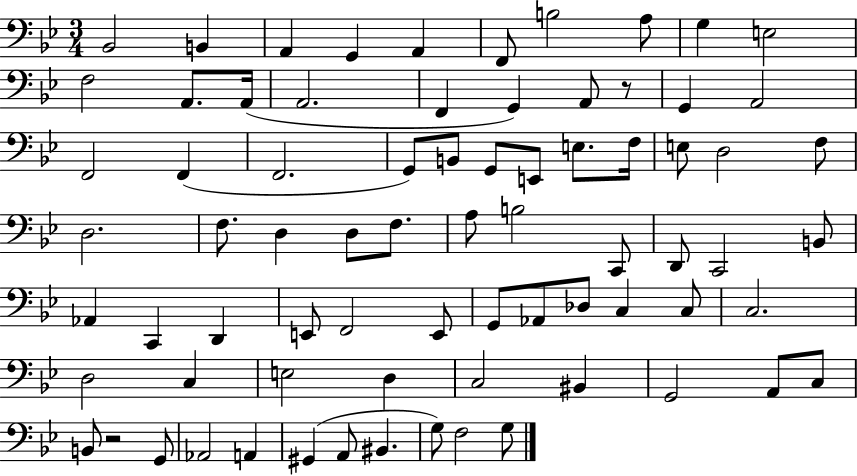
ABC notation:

X:1
T:
M:3/4
L:1/8
K:Bb clef=bass
B,,4 =B,,2 | A,,2 G,,2 A,,2 | F,, =B,4 A, | G,2 =E,4 |
F,4 A,,3/2 (A,,/2 | A,,6 | F,,2 G,,2) A,, z | G,,2 A,,4 |
F,,4 (F,,2 | F,,6 | G,,) =B,, G,, =E,, =E,3/2 F,/2 | =E, D,4 F, |
D,6 | F,3/2 D,2 D, F,3/2 | A, =B,4 C,, | D,, C,,4 =B,, |
_A,,2 C,,2 D,,2 | =E,, F,,4 =E,, | G,, _A,, _D, C,2 C, | C,6 |
D,4 C,2 | =E,4 D,2 | C,4 ^B,,2 | G,,4 A,, C, |
=B,, z4 G,, | _A,,4 =A,,2 | (^G,,2 A,, ^B,,3 | G,) F,4 G, |]